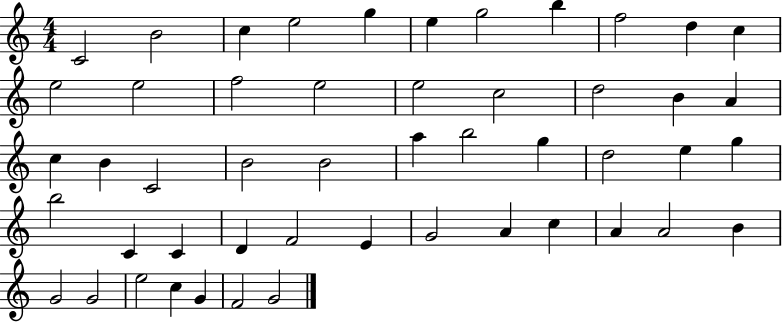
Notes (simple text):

C4/h B4/h C5/q E5/h G5/q E5/q G5/h B5/q F5/h D5/q C5/q E5/h E5/h F5/h E5/h E5/h C5/h D5/h B4/q A4/q C5/q B4/q C4/h B4/h B4/h A5/q B5/h G5/q D5/h E5/q G5/q B5/h C4/q C4/q D4/q F4/h E4/q G4/h A4/q C5/q A4/q A4/h B4/q G4/h G4/h E5/h C5/q G4/q F4/h G4/h